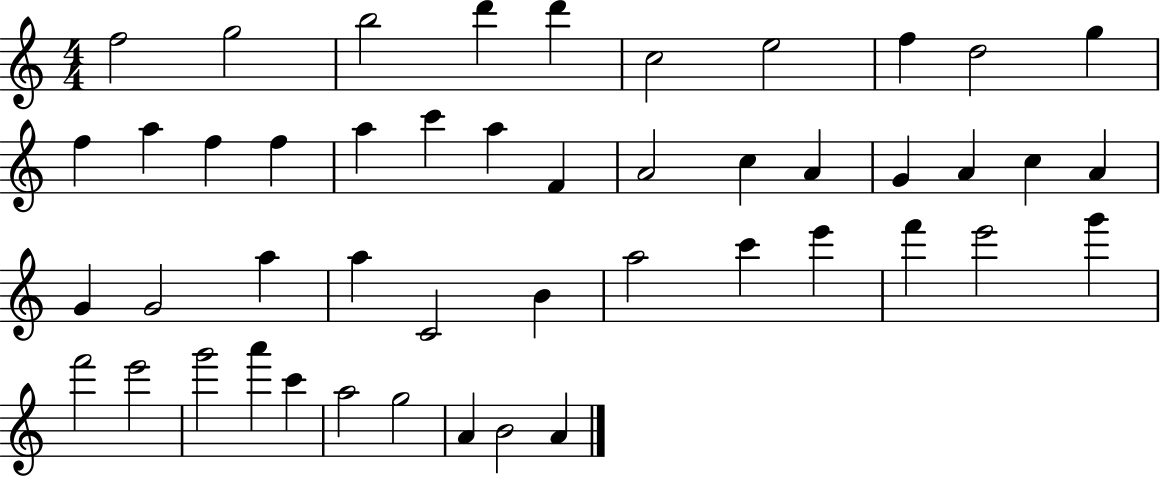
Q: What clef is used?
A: treble